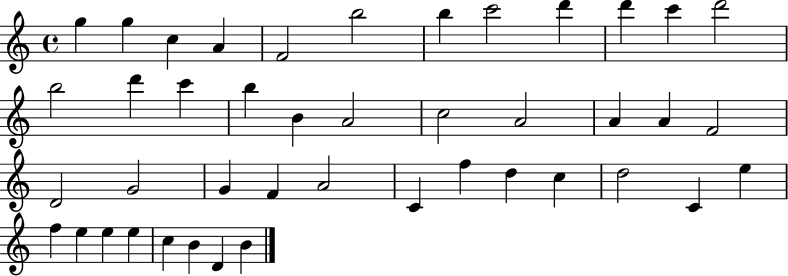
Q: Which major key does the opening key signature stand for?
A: C major